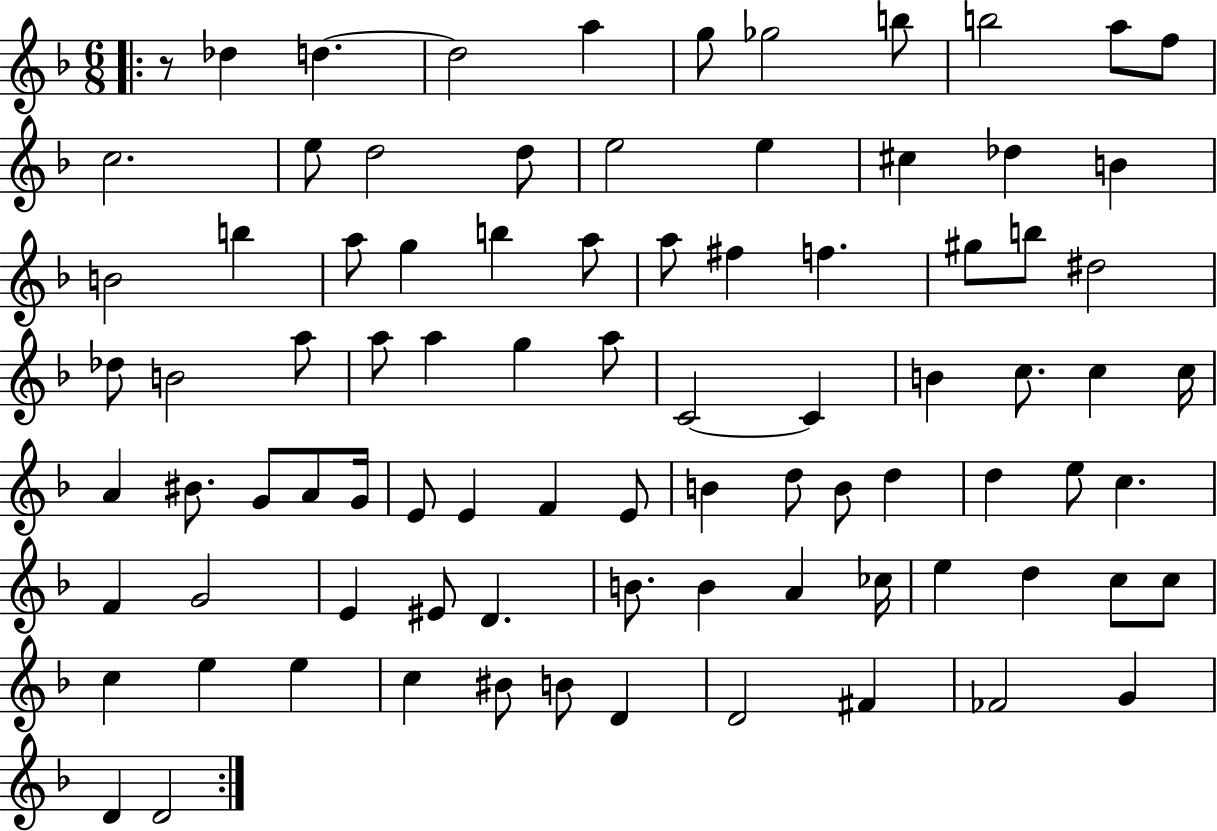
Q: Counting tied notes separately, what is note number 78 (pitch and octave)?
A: B#4